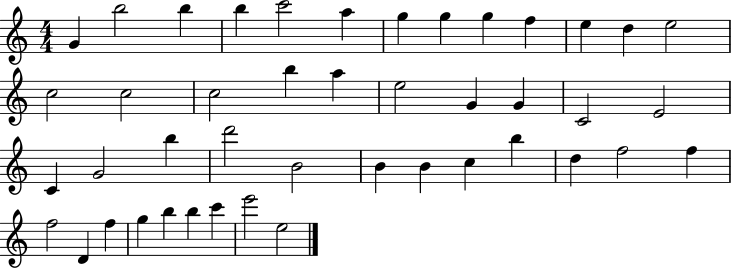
{
  \clef treble
  \numericTimeSignature
  \time 4/4
  \key c \major
  g'4 b''2 b''4 | b''4 c'''2 a''4 | g''4 g''4 g''4 f''4 | e''4 d''4 e''2 | \break c''2 c''2 | c''2 b''4 a''4 | e''2 g'4 g'4 | c'2 e'2 | \break c'4 g'2 b''4 | d'''2 b'2 | b'4 b'4 c''4 b''4 | d''4 f''2 f''4 | \break f''2 d'4 f''4 | g''4 b''4 b''4 c'''4 | e'''2 e''2 | \bar "|."
}